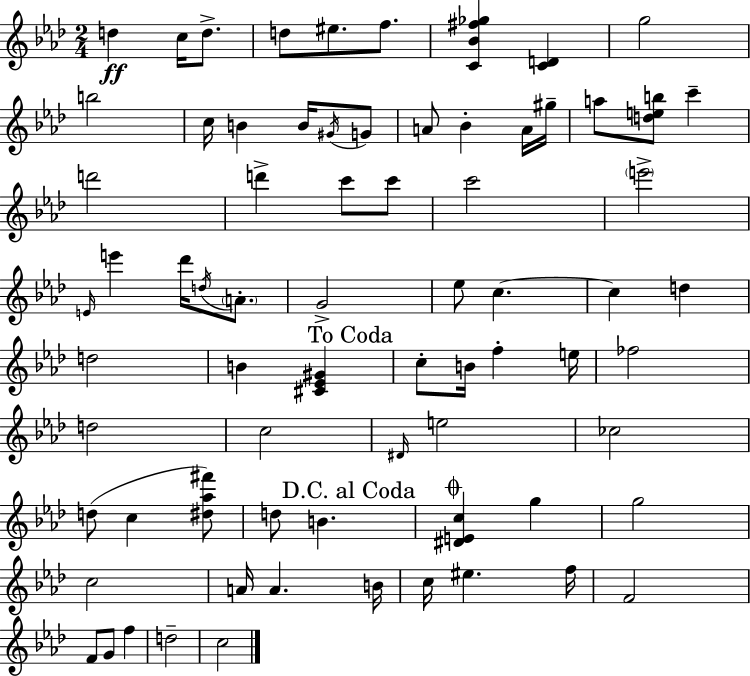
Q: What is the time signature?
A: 2/4